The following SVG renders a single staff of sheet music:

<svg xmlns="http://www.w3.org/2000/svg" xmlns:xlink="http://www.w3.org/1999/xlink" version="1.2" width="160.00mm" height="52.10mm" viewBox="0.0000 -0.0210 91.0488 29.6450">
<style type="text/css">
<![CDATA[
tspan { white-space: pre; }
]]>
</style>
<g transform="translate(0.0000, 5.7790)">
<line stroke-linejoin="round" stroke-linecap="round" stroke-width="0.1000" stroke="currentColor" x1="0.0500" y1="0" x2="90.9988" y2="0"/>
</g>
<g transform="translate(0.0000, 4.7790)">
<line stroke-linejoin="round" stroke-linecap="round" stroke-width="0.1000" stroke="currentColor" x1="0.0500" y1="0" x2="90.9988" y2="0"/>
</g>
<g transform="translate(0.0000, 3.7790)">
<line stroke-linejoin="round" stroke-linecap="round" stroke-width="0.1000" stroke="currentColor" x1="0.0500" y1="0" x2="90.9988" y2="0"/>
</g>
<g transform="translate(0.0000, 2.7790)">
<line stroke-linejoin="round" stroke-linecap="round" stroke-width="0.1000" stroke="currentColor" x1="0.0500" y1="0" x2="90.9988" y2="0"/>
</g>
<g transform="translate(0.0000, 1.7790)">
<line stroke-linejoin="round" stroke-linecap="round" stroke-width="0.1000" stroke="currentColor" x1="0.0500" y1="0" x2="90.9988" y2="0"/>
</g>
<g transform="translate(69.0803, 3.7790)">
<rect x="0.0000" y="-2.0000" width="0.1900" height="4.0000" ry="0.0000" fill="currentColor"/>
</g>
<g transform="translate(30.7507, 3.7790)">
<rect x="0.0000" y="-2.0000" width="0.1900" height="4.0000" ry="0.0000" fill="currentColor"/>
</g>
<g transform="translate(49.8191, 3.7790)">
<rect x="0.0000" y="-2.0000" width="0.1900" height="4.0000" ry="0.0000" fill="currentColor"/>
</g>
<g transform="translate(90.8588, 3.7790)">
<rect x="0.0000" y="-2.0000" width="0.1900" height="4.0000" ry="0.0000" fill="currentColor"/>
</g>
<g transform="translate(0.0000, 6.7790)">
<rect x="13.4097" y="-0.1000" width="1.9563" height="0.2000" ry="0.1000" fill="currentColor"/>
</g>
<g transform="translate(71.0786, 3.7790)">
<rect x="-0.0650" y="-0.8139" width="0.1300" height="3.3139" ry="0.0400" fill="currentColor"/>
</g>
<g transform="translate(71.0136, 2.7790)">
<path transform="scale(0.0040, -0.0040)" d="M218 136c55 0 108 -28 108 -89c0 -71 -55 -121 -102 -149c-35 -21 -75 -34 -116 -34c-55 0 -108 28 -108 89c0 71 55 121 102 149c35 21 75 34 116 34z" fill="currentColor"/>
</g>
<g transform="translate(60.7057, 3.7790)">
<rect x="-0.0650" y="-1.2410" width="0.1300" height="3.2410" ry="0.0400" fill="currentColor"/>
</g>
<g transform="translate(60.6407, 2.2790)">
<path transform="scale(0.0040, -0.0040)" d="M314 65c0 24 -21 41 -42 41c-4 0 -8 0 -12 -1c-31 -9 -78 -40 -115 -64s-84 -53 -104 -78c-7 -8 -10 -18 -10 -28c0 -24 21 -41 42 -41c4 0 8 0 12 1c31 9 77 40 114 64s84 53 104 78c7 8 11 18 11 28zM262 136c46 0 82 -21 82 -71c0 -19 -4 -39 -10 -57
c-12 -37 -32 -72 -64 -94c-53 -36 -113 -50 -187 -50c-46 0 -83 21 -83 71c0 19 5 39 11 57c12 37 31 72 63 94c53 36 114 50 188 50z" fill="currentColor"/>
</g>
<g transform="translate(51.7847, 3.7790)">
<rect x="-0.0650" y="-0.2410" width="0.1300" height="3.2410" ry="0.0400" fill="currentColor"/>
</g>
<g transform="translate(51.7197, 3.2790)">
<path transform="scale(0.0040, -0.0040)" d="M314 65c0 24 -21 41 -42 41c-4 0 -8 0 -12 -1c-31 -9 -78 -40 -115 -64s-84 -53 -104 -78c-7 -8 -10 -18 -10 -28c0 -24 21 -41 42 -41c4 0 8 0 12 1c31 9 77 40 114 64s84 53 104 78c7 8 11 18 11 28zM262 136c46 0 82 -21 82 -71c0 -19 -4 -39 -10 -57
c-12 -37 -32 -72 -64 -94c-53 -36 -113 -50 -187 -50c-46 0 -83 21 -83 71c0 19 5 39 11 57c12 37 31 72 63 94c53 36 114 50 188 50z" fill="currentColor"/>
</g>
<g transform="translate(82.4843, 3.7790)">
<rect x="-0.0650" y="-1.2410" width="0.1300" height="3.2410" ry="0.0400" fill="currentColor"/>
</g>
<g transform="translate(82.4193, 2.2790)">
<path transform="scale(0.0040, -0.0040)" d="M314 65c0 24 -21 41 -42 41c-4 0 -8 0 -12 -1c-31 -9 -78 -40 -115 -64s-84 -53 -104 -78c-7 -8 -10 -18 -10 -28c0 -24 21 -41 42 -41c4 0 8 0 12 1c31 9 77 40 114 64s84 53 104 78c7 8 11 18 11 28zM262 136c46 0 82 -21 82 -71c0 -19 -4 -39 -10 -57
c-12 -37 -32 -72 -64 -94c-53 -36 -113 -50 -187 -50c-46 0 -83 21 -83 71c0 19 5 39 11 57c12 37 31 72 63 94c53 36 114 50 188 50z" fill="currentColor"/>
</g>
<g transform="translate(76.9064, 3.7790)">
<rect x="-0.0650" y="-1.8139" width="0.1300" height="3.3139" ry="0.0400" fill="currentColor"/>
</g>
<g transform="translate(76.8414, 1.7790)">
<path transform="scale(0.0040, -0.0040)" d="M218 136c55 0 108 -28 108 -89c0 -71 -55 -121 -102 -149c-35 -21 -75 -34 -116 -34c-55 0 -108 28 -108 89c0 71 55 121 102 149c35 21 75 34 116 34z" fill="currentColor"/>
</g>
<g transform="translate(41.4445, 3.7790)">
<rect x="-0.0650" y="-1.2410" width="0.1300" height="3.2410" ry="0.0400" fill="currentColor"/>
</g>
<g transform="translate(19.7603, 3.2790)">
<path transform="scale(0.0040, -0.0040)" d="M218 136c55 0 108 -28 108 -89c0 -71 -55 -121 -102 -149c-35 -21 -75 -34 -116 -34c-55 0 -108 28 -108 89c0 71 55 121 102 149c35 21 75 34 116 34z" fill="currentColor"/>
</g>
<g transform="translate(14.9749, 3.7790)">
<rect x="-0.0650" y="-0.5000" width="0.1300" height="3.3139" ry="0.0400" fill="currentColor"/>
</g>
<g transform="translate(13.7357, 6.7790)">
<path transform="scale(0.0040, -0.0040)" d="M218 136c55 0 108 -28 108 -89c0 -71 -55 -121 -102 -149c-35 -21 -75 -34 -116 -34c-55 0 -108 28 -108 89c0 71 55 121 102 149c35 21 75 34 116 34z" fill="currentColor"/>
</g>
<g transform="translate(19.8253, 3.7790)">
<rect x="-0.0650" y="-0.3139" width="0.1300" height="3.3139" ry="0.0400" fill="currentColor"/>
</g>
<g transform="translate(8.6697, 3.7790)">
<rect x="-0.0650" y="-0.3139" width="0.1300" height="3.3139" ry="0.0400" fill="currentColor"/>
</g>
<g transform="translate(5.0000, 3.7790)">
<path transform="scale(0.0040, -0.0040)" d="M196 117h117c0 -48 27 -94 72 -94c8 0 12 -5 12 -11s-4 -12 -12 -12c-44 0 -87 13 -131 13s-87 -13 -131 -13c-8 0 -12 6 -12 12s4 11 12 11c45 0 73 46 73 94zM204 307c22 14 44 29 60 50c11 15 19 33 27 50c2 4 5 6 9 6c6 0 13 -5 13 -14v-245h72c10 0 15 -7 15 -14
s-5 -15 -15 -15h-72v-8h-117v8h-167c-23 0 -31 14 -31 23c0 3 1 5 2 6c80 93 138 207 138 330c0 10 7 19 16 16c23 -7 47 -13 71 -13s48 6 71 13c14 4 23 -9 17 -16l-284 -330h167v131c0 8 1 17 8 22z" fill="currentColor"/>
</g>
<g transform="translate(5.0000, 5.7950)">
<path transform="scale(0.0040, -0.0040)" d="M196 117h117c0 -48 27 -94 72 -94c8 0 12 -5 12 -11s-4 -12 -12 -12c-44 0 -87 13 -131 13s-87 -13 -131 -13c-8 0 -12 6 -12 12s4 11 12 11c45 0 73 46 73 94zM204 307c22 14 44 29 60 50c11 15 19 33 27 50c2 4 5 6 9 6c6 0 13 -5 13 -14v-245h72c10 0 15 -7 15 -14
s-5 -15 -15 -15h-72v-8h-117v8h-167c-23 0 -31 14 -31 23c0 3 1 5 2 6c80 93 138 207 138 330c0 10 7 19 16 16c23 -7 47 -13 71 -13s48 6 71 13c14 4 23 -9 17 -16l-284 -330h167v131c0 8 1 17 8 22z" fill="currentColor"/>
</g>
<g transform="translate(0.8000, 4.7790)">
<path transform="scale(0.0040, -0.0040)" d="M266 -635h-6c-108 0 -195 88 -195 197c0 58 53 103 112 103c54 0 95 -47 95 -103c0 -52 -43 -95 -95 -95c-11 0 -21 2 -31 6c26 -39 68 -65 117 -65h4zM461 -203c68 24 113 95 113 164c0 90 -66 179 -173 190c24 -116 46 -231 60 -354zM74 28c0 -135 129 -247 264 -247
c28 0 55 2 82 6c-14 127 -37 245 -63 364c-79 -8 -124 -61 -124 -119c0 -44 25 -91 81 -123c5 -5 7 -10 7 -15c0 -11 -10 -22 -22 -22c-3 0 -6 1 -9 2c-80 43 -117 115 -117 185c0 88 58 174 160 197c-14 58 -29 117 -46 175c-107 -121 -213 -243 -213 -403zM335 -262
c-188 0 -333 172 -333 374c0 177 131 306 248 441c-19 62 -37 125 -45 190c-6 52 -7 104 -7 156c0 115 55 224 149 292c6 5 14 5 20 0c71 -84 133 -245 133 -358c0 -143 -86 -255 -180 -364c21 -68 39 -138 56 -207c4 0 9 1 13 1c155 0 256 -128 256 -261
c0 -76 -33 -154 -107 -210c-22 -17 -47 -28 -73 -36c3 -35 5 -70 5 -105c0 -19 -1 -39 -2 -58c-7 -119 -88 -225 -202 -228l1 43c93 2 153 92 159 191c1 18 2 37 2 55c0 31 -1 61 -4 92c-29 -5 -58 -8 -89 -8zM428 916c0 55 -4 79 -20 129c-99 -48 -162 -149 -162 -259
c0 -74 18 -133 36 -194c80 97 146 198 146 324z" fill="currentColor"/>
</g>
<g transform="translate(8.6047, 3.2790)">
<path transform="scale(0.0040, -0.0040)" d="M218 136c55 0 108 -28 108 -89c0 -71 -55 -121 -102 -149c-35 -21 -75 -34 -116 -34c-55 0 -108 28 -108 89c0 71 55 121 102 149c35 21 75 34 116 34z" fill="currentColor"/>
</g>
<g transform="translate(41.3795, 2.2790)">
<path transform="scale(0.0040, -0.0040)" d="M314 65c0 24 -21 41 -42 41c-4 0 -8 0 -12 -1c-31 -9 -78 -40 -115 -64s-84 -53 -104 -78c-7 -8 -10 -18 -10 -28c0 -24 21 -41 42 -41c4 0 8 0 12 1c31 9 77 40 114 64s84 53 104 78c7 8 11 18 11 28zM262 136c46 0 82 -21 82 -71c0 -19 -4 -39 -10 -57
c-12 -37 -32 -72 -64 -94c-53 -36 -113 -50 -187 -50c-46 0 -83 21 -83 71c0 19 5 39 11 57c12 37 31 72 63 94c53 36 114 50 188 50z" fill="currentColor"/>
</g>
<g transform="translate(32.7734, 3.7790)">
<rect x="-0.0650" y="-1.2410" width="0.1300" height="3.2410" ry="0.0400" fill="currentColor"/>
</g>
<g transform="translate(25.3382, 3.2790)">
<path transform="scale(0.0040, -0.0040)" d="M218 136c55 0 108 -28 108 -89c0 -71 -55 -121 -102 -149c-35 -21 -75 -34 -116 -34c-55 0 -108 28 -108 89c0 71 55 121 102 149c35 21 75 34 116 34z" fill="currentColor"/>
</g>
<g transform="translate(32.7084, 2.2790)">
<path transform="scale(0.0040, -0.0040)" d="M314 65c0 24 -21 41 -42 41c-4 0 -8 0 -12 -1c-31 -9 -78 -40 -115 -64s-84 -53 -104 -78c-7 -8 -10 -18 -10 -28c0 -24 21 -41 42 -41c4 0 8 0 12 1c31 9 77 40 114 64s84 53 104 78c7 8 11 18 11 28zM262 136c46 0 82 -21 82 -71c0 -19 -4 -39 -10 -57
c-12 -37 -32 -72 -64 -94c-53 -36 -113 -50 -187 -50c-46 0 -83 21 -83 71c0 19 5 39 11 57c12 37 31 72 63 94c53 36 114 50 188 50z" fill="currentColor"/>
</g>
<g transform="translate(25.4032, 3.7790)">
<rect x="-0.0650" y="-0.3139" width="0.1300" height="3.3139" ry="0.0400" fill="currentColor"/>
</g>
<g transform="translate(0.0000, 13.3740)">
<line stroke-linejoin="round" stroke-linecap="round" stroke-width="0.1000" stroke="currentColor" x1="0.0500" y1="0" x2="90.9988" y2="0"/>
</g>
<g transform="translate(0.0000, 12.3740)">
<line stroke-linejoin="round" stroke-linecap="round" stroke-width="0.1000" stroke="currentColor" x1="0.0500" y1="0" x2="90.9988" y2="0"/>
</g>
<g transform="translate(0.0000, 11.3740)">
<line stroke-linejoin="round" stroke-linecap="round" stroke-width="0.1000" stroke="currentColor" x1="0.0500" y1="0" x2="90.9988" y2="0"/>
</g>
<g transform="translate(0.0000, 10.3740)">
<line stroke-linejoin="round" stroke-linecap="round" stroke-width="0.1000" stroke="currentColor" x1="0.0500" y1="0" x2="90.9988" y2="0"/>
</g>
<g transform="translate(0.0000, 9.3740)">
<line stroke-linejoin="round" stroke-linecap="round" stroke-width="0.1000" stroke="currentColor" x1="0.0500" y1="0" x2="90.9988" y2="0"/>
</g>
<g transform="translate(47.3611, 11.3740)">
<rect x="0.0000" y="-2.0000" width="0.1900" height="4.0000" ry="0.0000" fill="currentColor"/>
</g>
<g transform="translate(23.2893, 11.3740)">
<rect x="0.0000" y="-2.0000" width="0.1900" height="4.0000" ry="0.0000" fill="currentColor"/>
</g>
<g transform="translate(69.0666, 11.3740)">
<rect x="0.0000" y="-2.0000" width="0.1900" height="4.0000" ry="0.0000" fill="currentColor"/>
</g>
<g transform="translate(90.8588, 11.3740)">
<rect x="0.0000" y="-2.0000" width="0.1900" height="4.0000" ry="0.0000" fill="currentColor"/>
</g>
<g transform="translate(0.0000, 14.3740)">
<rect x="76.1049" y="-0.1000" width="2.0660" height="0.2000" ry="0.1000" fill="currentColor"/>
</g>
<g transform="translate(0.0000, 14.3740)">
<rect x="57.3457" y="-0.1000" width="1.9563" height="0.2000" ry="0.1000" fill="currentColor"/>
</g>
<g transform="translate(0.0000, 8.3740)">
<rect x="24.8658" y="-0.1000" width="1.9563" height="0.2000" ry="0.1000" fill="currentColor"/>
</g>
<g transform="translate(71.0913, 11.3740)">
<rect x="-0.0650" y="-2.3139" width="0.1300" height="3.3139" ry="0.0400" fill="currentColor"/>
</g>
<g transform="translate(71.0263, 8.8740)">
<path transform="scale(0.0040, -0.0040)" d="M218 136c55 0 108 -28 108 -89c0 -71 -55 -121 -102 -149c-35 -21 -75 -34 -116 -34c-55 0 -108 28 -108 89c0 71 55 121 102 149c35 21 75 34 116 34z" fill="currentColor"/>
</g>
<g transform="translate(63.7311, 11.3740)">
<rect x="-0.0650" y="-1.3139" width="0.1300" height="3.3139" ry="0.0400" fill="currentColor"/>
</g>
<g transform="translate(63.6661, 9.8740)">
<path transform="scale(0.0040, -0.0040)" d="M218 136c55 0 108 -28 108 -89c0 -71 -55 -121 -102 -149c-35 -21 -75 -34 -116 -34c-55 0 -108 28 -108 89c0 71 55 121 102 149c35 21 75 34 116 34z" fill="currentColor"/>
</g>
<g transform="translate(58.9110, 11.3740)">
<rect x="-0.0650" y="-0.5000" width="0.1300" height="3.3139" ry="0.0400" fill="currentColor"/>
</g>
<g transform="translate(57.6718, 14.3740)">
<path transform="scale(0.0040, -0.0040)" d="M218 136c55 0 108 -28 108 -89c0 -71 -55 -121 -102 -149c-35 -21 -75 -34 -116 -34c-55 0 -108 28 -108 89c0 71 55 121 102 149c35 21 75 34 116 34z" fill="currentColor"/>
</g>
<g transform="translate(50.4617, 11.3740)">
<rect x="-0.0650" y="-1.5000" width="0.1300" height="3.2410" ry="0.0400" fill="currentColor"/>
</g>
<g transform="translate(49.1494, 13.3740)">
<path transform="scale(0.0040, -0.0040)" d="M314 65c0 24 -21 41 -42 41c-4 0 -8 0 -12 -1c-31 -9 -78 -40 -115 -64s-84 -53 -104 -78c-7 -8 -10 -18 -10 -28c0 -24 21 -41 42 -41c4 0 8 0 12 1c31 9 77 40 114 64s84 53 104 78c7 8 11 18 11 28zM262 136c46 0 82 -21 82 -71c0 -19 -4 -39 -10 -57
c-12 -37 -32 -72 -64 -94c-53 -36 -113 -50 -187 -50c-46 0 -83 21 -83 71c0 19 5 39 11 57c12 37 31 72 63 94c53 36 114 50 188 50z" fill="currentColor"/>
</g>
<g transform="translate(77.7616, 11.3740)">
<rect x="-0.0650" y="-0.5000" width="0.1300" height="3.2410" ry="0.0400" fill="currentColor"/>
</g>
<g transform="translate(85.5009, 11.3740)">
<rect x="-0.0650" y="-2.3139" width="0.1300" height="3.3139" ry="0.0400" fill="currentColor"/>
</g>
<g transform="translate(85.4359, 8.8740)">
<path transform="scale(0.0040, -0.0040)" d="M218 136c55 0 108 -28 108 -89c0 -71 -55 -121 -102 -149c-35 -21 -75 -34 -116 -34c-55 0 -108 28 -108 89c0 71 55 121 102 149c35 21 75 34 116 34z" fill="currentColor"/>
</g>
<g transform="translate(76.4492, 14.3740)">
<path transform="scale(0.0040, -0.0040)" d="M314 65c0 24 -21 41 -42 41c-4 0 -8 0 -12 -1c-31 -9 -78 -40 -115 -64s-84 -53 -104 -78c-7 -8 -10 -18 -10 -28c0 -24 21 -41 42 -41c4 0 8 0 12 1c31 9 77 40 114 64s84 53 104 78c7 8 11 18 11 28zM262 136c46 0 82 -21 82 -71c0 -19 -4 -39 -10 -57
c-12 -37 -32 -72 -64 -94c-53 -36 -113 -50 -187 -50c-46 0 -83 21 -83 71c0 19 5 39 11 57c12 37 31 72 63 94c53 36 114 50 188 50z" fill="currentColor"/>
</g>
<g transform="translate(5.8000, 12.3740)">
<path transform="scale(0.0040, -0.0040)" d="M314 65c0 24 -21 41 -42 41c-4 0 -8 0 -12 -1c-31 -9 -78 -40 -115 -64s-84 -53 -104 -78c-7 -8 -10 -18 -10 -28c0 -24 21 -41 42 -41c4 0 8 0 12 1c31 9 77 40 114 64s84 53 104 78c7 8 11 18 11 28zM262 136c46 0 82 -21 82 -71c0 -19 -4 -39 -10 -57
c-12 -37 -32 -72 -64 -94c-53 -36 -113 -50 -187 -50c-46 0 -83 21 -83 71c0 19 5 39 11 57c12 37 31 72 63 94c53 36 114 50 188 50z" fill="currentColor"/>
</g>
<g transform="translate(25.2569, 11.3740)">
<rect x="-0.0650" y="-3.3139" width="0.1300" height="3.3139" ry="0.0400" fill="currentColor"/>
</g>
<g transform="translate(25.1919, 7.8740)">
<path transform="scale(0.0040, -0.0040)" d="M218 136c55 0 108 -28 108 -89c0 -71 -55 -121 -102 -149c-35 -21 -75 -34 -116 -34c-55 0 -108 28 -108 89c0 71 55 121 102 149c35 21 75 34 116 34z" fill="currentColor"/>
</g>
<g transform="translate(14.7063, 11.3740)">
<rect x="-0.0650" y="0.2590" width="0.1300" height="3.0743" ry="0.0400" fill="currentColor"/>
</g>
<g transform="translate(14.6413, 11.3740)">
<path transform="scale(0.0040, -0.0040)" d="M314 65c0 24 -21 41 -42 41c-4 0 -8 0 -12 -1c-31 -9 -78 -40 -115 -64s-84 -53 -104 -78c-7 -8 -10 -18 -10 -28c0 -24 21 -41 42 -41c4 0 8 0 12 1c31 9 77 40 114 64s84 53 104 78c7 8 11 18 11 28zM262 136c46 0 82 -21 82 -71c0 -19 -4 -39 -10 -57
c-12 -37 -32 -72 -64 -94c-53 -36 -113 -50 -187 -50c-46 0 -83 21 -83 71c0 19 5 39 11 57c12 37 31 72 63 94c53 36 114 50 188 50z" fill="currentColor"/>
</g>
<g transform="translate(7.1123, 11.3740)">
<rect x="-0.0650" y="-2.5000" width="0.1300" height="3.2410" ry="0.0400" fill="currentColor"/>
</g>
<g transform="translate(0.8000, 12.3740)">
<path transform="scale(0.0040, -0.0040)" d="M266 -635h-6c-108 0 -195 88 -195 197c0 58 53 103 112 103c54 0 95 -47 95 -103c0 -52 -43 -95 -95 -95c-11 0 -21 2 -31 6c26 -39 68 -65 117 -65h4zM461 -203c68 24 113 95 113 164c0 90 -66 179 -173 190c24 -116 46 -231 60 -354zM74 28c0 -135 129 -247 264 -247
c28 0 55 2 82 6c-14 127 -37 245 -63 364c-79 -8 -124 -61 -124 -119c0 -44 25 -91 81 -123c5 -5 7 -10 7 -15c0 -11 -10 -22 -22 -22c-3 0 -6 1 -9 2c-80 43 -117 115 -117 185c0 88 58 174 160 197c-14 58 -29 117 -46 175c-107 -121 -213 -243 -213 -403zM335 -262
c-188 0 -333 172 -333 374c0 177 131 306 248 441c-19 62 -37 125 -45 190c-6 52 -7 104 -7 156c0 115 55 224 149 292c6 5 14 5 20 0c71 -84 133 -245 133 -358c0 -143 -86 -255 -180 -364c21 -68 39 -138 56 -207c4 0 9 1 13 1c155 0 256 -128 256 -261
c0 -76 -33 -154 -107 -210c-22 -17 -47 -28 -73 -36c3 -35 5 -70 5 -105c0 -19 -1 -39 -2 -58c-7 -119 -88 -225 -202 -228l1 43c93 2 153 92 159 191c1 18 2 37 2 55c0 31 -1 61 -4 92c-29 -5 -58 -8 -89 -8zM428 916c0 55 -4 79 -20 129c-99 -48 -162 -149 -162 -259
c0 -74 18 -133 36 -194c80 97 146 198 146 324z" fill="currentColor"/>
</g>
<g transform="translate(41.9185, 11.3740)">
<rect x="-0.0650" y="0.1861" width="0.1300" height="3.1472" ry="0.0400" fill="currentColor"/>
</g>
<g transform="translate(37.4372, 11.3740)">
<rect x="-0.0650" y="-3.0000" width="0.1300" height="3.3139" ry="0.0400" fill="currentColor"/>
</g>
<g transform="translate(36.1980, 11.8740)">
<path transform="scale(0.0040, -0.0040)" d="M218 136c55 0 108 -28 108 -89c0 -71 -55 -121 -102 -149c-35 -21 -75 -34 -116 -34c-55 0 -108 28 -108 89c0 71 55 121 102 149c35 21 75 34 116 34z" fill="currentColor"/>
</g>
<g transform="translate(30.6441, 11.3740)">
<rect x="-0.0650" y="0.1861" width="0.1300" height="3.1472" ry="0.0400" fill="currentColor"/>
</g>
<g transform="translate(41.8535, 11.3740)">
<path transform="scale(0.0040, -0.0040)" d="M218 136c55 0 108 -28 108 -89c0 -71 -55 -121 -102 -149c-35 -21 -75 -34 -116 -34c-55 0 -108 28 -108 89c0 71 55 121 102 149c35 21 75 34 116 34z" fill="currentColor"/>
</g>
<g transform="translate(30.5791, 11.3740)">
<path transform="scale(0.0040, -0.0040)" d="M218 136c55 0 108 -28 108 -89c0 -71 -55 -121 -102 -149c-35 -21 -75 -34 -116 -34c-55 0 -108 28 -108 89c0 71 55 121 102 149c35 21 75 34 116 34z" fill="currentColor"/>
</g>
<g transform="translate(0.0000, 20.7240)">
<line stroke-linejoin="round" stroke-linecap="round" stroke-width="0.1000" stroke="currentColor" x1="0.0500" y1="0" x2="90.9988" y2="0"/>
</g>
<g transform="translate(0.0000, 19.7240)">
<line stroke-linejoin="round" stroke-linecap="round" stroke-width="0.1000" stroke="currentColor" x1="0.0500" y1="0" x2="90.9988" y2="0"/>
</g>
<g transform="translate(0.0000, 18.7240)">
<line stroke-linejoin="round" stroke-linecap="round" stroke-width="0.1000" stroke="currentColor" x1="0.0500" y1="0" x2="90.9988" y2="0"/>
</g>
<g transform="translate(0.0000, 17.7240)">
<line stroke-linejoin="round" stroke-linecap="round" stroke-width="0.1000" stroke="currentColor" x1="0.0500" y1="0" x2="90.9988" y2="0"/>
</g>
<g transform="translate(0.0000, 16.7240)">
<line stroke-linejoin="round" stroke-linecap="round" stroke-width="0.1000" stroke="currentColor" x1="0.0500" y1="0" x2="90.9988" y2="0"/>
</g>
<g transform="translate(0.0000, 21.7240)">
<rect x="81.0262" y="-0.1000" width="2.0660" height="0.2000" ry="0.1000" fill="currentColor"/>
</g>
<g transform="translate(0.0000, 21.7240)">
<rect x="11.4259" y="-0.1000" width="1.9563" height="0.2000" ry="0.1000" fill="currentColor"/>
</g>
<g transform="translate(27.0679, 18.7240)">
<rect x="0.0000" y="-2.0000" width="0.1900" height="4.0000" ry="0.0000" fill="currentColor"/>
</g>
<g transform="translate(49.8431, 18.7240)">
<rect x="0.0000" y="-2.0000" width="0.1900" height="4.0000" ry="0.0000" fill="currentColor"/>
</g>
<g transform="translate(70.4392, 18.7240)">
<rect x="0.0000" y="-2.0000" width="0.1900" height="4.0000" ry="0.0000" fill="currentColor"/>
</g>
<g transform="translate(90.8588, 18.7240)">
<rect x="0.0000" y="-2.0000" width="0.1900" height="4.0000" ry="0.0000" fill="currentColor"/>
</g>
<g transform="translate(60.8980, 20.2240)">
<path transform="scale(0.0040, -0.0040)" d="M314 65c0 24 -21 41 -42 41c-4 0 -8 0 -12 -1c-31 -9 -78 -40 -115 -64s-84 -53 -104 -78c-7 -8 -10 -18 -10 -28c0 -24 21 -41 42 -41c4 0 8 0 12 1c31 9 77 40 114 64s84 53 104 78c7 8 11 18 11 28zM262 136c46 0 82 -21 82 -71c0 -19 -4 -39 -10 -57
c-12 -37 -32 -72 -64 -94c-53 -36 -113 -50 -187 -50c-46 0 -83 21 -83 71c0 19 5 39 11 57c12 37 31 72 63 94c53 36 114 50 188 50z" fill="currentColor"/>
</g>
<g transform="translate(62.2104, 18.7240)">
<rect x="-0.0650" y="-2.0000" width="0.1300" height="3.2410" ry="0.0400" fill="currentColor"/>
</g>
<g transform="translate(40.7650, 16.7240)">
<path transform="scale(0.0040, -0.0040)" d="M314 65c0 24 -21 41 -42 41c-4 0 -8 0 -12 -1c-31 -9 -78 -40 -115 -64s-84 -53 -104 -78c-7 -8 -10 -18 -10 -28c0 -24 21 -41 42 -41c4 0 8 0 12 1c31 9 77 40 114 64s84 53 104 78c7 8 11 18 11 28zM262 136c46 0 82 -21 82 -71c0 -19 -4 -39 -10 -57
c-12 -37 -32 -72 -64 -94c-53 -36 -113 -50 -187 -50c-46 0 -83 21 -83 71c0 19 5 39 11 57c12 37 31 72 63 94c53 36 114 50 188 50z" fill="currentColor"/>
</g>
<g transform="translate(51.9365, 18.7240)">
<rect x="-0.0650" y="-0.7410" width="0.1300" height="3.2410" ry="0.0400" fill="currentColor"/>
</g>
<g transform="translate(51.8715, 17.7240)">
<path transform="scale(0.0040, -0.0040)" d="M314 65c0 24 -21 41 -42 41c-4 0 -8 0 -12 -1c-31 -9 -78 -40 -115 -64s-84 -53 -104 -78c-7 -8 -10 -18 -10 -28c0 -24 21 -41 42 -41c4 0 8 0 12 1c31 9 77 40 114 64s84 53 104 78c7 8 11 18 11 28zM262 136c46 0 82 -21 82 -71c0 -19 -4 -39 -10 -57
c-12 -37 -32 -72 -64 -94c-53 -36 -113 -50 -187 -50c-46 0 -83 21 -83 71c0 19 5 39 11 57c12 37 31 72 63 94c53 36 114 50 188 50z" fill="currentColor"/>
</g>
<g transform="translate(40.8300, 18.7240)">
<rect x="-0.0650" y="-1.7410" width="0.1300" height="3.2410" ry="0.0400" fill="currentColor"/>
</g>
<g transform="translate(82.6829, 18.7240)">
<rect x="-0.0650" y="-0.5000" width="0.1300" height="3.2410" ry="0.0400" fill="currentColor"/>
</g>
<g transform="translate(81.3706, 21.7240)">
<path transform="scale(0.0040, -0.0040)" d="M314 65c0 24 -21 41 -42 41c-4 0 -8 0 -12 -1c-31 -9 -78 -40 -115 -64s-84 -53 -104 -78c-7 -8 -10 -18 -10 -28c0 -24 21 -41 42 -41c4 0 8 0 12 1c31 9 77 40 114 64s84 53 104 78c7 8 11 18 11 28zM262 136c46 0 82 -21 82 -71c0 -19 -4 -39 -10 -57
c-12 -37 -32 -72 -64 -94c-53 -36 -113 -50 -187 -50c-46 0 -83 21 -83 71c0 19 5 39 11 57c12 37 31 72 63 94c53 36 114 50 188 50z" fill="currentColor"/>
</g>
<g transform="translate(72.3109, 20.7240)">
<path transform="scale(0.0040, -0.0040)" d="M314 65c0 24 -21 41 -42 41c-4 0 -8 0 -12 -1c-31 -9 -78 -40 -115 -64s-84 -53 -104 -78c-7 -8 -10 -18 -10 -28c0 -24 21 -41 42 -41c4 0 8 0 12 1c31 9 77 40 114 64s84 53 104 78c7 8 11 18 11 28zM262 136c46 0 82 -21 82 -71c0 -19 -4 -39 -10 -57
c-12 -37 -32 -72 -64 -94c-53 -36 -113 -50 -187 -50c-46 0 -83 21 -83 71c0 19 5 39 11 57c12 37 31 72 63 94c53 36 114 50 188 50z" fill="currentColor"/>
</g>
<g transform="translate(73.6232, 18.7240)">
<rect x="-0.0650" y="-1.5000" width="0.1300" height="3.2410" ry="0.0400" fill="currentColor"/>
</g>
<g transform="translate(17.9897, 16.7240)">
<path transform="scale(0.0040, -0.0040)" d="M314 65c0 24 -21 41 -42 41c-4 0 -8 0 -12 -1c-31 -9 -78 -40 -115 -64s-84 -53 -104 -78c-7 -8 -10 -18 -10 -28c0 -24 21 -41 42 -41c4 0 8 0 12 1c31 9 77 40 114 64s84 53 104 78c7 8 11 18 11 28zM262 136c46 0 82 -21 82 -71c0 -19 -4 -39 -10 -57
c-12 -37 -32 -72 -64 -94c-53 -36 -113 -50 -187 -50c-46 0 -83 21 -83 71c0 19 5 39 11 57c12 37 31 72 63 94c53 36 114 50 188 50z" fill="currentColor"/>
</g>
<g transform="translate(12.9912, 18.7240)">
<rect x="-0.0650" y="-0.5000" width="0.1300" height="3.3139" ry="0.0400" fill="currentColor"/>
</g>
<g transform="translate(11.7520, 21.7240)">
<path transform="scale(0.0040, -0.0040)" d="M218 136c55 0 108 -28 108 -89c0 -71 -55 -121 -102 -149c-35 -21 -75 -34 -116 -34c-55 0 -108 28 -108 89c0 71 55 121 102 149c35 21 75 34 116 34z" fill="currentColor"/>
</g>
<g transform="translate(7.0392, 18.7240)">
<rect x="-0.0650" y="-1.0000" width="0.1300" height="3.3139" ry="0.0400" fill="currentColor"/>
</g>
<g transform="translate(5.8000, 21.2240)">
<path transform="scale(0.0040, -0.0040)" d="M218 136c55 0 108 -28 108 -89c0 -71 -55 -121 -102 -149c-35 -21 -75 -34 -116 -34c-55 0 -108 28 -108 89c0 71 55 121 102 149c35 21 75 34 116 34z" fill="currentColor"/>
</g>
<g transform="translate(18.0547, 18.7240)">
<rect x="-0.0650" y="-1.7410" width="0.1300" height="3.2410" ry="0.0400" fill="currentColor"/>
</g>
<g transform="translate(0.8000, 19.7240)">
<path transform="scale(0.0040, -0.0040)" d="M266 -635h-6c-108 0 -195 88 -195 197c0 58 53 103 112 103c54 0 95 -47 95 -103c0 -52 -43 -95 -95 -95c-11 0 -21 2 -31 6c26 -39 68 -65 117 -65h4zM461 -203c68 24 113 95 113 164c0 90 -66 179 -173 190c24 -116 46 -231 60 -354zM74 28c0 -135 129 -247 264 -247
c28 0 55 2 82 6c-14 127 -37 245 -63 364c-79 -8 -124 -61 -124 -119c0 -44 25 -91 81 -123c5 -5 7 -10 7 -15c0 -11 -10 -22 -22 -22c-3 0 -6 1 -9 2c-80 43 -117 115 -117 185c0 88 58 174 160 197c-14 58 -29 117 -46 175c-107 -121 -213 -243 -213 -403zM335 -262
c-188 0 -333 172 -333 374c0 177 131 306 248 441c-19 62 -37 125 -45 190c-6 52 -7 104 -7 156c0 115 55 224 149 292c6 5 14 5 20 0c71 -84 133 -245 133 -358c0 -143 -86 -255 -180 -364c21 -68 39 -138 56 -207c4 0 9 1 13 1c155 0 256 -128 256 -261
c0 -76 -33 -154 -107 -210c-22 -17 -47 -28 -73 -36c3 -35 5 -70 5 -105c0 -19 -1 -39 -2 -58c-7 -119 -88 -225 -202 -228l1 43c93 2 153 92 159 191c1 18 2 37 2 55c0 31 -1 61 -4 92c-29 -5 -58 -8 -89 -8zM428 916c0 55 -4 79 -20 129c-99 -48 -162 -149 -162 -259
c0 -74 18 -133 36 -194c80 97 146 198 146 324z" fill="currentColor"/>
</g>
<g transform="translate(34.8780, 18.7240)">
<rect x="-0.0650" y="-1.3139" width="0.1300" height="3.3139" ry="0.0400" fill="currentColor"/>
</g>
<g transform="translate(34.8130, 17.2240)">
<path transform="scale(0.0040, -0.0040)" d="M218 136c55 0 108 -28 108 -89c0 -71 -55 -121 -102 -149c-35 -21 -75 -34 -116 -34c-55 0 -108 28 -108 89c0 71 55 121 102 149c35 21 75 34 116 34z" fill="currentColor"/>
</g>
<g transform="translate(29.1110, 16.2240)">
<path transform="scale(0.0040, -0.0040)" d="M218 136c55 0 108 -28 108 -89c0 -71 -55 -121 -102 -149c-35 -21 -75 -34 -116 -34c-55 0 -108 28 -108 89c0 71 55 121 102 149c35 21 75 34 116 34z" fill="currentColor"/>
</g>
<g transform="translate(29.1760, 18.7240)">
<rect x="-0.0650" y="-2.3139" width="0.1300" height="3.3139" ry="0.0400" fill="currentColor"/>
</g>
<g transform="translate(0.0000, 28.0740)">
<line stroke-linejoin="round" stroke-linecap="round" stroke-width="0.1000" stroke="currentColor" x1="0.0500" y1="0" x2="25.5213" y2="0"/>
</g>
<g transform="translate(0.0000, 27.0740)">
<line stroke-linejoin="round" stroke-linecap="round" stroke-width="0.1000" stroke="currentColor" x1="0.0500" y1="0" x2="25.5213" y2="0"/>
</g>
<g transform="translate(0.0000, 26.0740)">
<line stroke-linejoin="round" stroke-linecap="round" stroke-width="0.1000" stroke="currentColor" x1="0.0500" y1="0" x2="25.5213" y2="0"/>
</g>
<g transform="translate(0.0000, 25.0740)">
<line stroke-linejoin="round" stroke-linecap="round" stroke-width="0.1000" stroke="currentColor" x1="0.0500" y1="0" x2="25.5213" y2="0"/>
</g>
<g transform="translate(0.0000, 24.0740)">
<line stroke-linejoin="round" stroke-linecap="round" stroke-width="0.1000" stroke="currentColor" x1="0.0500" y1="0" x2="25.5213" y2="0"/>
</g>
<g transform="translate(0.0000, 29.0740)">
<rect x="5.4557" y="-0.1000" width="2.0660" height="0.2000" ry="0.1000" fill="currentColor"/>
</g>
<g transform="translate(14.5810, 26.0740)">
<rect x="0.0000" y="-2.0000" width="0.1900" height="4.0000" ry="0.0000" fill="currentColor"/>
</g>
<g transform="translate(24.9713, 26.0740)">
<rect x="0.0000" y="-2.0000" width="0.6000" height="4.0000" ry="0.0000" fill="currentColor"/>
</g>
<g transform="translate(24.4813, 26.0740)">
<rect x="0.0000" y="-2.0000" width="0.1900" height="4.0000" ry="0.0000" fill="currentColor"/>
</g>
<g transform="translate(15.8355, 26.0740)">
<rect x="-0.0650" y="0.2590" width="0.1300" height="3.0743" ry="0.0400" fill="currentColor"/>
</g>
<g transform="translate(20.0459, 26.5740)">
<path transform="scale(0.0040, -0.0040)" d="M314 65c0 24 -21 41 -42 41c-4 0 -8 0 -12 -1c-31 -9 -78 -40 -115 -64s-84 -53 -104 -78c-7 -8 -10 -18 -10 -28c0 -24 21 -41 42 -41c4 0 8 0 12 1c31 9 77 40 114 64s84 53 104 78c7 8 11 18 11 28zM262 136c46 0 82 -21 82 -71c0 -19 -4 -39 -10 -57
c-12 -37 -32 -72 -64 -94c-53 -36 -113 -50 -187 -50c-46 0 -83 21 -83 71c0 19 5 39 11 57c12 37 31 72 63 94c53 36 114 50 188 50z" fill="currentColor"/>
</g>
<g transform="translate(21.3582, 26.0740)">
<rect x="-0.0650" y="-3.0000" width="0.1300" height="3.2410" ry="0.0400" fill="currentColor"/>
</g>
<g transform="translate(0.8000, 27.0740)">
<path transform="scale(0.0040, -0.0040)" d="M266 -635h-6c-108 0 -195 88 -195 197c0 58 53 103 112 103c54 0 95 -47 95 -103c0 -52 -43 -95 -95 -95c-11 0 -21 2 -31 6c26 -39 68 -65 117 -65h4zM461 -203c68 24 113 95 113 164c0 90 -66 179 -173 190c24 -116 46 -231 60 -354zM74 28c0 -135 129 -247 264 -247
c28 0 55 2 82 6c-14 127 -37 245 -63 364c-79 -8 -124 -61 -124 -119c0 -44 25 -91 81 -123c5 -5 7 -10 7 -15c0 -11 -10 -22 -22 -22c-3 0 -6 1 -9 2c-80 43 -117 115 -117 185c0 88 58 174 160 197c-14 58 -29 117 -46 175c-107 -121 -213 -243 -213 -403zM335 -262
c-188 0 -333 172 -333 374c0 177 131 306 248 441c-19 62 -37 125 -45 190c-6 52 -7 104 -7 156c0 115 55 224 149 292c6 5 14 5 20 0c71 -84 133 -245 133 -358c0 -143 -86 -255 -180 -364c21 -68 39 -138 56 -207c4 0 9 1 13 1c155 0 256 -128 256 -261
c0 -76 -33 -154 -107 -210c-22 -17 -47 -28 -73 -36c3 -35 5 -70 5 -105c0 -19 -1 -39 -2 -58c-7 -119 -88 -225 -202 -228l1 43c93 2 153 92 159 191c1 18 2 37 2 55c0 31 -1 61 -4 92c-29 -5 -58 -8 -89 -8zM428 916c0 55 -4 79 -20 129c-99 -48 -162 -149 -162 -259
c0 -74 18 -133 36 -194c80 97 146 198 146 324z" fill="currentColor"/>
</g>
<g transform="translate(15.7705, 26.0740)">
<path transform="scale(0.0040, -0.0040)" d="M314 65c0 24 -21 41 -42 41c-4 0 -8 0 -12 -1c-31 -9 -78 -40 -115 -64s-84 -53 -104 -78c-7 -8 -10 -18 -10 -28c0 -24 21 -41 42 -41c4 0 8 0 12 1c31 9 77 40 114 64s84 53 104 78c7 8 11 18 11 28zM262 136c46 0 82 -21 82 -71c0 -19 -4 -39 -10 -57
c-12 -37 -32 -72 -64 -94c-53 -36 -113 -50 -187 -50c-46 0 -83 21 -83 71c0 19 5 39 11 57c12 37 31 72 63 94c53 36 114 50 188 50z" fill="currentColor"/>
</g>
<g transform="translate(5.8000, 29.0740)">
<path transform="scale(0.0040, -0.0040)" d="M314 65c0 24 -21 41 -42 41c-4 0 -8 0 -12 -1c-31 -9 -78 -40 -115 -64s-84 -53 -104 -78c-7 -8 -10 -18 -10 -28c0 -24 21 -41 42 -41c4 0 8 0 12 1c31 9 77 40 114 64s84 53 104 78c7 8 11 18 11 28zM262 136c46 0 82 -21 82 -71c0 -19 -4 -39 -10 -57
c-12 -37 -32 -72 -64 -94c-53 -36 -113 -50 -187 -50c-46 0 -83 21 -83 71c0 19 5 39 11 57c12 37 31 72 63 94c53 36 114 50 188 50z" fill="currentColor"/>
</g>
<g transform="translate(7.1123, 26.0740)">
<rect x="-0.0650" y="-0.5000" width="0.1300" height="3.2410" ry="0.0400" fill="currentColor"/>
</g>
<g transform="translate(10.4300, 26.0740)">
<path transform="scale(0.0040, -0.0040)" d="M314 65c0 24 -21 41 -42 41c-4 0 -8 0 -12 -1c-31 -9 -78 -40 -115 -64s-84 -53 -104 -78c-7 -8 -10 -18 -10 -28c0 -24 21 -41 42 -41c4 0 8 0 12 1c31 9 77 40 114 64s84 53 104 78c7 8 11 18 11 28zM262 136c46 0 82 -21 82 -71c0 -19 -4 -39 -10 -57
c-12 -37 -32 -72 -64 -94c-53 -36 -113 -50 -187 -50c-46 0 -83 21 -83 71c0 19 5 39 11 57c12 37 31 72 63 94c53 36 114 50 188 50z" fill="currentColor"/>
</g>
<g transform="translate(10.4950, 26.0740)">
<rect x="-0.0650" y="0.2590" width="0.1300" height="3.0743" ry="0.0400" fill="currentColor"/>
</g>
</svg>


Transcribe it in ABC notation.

X:1
T:
M:4/4
L:1/8
K:C
c2 C2 c2 c2 | e4 e4 | c4 e4 | d2 f2 e4 |
G4 B4 | b2 B2 A2 B2 | E4 C2 e2 | g2 C4 g2 |
D2 C2 f4 | g2 e2 f4 | d4 F4 | E4 C4 |
C4 B4 | B4 A4 |]